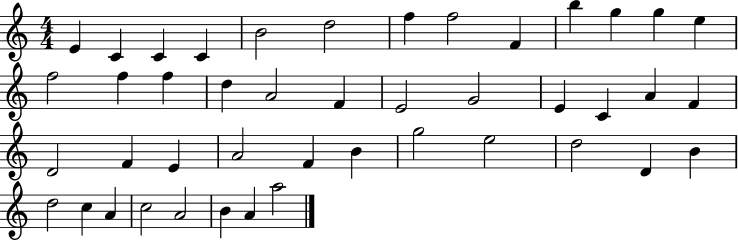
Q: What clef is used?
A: treble